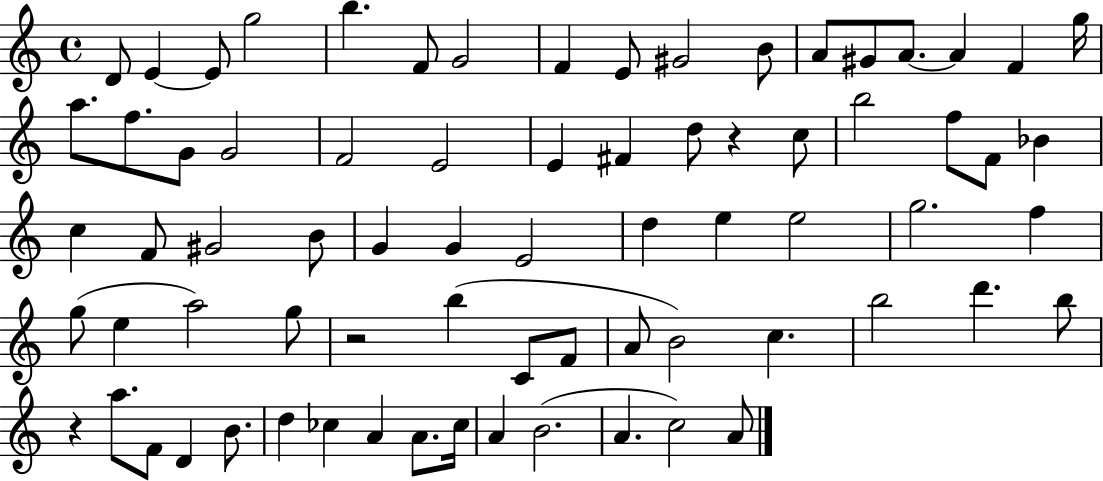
{
  \clef treble
  \time 4/4
  \defaultTimeSignature
  \key c \major
  d'8 e'4~ e'8 g''2 | b''4. f'8 g'2 | f'4 e'8 gis'2 b'8 | a'8 gis'8 a'8.~ a'4 f'4 g''16 | \break a''8. f''8. g'8 g'2 | f'2 e'2 | e'4 fis'4 d''8 r4 c''8 | b''2 f''8 f'8 bes'4 | \break c''4 f'8 gis'2 b'8 | g'4 g'4 e'2 | d''4 e''4 e''2 | g''2. f''4 | \break g''8( e''4 a''2) g''8 | r2 b''4( c'8 f'8 | a'8 b'2) c''4. | b''2 d'''4. b''8 | \break r4 a''8. f'8 d'4 b'8. | d''4 ces''4 a'4 a'8. ces''16 | a'4 b'2.( | a'4. c''2) a'8 | \break \bar "|."
}